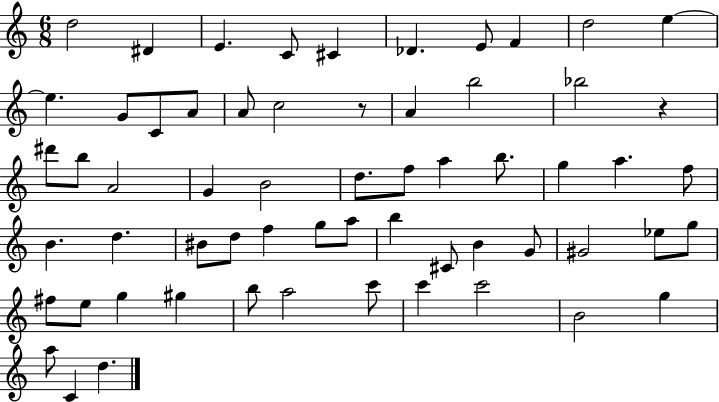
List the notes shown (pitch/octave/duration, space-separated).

D5/h D#4/q E4/q. C4/e C#4/q Db4/q. E4/e F4/q D5/h E5/q E5/q. G4/e C4/e A4/e A4/e C5/h R/e A4/q B5/h Bb5/h R/q D#6/e B5/e A4/h G4/q B4/h D5/e. F5/e A5/q B5/e. G5/q A5/q. F5/e B4/q. D5/q. B#4/e D5/e F5/q G5/e A5/e B5/q C#4/e B4/q G4/e G#4/h Eb5/e G5/e F#5/e E5/e G5/q G#5/q B5/e A5/h C6/e C6/q C6/h B4/h G5/q A5/e C4/q D5/q.